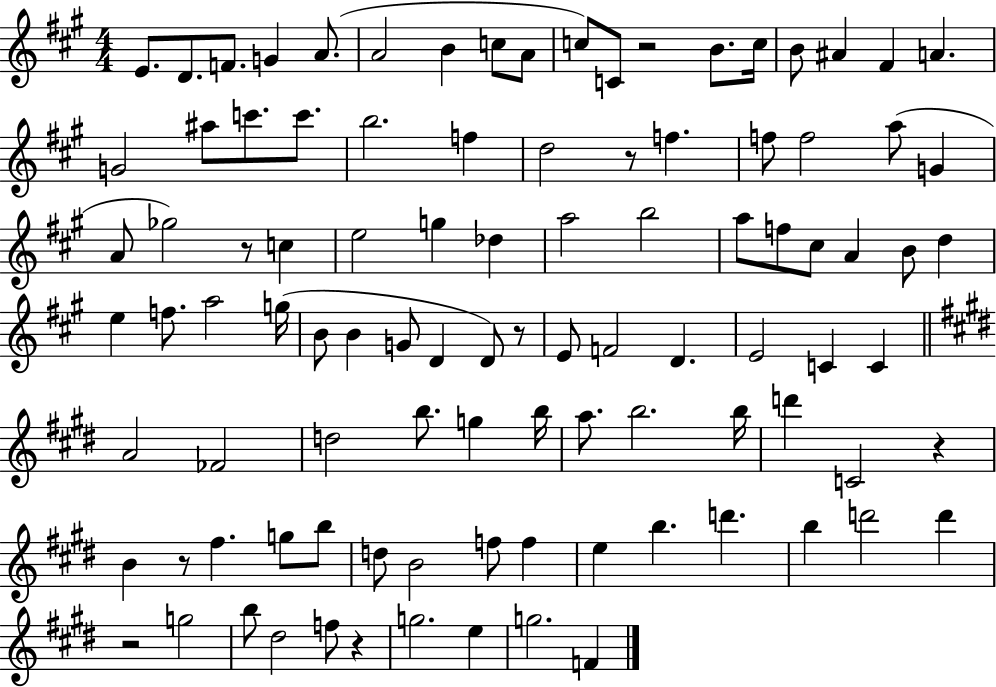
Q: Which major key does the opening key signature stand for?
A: A major